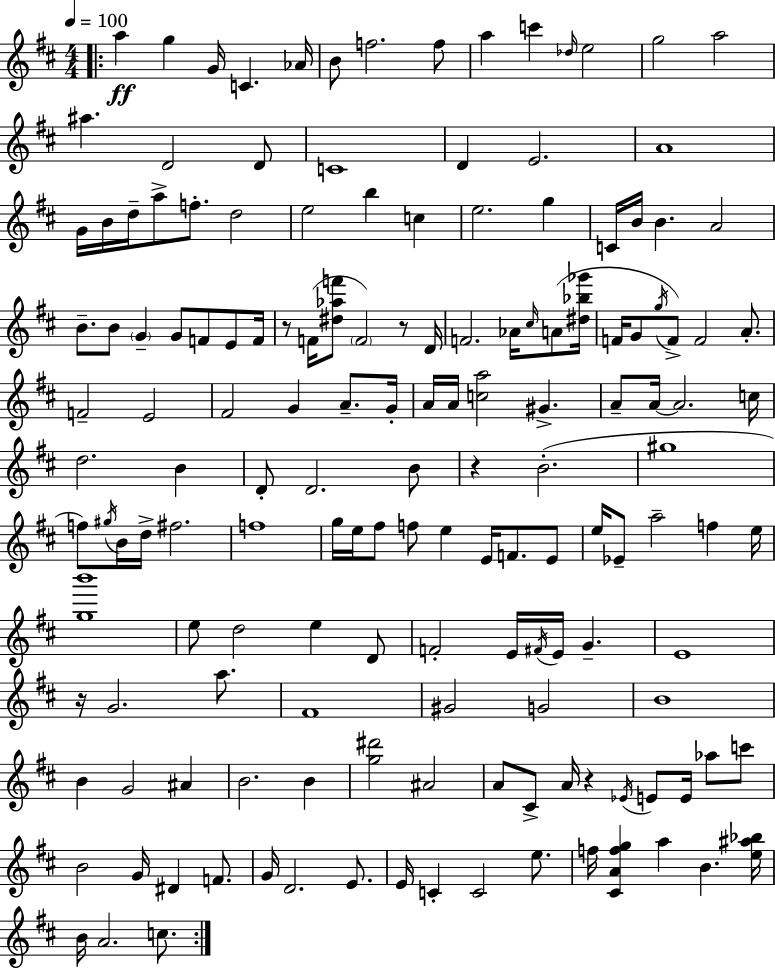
X:1
T:
M:4/4
L:1/8
Q:1/4=100
K:D
|: !ff!a2 g2 G/2 =C3 _A/2 | B =f6 =f | a2 =c'2 {_d/2} e4 | g4 a4 |
^a3 D4 D | =C8 | D2 E6 | A8 |
G/2 B/2 !tenuto!d/2 !accent!a .=f3/2 d4 | e4 b2 =c2 | e6 g2 | =C/2 B/2 B3 A4 |
!tenuto!B3/2 B !tenuto!G2 G =F E =F/2 | z (=F/2 [^d_a=f'] =F4) z =D/2 | =F6 _A/2 {c/2} (=A [^d_b_g']/2 | =F/2 G {/g/2} !accent!=F) =F4 .A3/2 |
!tenuto!=F4 E4 | F4 G2 !tenuto!A3/2 .G/2 | A/2 A/2 [=ca]4 !accent!^G3 | !tenuto!A A/2- A6 =c/2 |
d6 B2 | .D D6 B | z2 (.B6 | ^g8 |
=f) {/^g/2} B/2 !accent!d/2 ^f6 | =f8 | g/2 e/2 f =f e2 E/2 =F3/2 E | e/2 !tenuto!_E !tenuto!a4 =f2 =e/2 |
[gb']8 | e d4 e2 D | .=F4 E/2 {/^F/2} E/2 !tenuto!G3 | E8 |
z/2 G6 a3/2 | F8 | ^G4 =G4 | B8 |
B2 G4 ^A2 | B6 B2 | [g^d']4 ^A4 | A !accent!C A/2 z2 {/_E/2} =E =E/2 _a =c' |
B4 G/2 ^D2 =F3/2 | G/2 D6 E3/2 | E/2 .=C2 =C4 e3/2 | =f/2 [CA=fg]2 a2 B3 [e^a_b]/2 |
B/2 A6 =c3/2 :|